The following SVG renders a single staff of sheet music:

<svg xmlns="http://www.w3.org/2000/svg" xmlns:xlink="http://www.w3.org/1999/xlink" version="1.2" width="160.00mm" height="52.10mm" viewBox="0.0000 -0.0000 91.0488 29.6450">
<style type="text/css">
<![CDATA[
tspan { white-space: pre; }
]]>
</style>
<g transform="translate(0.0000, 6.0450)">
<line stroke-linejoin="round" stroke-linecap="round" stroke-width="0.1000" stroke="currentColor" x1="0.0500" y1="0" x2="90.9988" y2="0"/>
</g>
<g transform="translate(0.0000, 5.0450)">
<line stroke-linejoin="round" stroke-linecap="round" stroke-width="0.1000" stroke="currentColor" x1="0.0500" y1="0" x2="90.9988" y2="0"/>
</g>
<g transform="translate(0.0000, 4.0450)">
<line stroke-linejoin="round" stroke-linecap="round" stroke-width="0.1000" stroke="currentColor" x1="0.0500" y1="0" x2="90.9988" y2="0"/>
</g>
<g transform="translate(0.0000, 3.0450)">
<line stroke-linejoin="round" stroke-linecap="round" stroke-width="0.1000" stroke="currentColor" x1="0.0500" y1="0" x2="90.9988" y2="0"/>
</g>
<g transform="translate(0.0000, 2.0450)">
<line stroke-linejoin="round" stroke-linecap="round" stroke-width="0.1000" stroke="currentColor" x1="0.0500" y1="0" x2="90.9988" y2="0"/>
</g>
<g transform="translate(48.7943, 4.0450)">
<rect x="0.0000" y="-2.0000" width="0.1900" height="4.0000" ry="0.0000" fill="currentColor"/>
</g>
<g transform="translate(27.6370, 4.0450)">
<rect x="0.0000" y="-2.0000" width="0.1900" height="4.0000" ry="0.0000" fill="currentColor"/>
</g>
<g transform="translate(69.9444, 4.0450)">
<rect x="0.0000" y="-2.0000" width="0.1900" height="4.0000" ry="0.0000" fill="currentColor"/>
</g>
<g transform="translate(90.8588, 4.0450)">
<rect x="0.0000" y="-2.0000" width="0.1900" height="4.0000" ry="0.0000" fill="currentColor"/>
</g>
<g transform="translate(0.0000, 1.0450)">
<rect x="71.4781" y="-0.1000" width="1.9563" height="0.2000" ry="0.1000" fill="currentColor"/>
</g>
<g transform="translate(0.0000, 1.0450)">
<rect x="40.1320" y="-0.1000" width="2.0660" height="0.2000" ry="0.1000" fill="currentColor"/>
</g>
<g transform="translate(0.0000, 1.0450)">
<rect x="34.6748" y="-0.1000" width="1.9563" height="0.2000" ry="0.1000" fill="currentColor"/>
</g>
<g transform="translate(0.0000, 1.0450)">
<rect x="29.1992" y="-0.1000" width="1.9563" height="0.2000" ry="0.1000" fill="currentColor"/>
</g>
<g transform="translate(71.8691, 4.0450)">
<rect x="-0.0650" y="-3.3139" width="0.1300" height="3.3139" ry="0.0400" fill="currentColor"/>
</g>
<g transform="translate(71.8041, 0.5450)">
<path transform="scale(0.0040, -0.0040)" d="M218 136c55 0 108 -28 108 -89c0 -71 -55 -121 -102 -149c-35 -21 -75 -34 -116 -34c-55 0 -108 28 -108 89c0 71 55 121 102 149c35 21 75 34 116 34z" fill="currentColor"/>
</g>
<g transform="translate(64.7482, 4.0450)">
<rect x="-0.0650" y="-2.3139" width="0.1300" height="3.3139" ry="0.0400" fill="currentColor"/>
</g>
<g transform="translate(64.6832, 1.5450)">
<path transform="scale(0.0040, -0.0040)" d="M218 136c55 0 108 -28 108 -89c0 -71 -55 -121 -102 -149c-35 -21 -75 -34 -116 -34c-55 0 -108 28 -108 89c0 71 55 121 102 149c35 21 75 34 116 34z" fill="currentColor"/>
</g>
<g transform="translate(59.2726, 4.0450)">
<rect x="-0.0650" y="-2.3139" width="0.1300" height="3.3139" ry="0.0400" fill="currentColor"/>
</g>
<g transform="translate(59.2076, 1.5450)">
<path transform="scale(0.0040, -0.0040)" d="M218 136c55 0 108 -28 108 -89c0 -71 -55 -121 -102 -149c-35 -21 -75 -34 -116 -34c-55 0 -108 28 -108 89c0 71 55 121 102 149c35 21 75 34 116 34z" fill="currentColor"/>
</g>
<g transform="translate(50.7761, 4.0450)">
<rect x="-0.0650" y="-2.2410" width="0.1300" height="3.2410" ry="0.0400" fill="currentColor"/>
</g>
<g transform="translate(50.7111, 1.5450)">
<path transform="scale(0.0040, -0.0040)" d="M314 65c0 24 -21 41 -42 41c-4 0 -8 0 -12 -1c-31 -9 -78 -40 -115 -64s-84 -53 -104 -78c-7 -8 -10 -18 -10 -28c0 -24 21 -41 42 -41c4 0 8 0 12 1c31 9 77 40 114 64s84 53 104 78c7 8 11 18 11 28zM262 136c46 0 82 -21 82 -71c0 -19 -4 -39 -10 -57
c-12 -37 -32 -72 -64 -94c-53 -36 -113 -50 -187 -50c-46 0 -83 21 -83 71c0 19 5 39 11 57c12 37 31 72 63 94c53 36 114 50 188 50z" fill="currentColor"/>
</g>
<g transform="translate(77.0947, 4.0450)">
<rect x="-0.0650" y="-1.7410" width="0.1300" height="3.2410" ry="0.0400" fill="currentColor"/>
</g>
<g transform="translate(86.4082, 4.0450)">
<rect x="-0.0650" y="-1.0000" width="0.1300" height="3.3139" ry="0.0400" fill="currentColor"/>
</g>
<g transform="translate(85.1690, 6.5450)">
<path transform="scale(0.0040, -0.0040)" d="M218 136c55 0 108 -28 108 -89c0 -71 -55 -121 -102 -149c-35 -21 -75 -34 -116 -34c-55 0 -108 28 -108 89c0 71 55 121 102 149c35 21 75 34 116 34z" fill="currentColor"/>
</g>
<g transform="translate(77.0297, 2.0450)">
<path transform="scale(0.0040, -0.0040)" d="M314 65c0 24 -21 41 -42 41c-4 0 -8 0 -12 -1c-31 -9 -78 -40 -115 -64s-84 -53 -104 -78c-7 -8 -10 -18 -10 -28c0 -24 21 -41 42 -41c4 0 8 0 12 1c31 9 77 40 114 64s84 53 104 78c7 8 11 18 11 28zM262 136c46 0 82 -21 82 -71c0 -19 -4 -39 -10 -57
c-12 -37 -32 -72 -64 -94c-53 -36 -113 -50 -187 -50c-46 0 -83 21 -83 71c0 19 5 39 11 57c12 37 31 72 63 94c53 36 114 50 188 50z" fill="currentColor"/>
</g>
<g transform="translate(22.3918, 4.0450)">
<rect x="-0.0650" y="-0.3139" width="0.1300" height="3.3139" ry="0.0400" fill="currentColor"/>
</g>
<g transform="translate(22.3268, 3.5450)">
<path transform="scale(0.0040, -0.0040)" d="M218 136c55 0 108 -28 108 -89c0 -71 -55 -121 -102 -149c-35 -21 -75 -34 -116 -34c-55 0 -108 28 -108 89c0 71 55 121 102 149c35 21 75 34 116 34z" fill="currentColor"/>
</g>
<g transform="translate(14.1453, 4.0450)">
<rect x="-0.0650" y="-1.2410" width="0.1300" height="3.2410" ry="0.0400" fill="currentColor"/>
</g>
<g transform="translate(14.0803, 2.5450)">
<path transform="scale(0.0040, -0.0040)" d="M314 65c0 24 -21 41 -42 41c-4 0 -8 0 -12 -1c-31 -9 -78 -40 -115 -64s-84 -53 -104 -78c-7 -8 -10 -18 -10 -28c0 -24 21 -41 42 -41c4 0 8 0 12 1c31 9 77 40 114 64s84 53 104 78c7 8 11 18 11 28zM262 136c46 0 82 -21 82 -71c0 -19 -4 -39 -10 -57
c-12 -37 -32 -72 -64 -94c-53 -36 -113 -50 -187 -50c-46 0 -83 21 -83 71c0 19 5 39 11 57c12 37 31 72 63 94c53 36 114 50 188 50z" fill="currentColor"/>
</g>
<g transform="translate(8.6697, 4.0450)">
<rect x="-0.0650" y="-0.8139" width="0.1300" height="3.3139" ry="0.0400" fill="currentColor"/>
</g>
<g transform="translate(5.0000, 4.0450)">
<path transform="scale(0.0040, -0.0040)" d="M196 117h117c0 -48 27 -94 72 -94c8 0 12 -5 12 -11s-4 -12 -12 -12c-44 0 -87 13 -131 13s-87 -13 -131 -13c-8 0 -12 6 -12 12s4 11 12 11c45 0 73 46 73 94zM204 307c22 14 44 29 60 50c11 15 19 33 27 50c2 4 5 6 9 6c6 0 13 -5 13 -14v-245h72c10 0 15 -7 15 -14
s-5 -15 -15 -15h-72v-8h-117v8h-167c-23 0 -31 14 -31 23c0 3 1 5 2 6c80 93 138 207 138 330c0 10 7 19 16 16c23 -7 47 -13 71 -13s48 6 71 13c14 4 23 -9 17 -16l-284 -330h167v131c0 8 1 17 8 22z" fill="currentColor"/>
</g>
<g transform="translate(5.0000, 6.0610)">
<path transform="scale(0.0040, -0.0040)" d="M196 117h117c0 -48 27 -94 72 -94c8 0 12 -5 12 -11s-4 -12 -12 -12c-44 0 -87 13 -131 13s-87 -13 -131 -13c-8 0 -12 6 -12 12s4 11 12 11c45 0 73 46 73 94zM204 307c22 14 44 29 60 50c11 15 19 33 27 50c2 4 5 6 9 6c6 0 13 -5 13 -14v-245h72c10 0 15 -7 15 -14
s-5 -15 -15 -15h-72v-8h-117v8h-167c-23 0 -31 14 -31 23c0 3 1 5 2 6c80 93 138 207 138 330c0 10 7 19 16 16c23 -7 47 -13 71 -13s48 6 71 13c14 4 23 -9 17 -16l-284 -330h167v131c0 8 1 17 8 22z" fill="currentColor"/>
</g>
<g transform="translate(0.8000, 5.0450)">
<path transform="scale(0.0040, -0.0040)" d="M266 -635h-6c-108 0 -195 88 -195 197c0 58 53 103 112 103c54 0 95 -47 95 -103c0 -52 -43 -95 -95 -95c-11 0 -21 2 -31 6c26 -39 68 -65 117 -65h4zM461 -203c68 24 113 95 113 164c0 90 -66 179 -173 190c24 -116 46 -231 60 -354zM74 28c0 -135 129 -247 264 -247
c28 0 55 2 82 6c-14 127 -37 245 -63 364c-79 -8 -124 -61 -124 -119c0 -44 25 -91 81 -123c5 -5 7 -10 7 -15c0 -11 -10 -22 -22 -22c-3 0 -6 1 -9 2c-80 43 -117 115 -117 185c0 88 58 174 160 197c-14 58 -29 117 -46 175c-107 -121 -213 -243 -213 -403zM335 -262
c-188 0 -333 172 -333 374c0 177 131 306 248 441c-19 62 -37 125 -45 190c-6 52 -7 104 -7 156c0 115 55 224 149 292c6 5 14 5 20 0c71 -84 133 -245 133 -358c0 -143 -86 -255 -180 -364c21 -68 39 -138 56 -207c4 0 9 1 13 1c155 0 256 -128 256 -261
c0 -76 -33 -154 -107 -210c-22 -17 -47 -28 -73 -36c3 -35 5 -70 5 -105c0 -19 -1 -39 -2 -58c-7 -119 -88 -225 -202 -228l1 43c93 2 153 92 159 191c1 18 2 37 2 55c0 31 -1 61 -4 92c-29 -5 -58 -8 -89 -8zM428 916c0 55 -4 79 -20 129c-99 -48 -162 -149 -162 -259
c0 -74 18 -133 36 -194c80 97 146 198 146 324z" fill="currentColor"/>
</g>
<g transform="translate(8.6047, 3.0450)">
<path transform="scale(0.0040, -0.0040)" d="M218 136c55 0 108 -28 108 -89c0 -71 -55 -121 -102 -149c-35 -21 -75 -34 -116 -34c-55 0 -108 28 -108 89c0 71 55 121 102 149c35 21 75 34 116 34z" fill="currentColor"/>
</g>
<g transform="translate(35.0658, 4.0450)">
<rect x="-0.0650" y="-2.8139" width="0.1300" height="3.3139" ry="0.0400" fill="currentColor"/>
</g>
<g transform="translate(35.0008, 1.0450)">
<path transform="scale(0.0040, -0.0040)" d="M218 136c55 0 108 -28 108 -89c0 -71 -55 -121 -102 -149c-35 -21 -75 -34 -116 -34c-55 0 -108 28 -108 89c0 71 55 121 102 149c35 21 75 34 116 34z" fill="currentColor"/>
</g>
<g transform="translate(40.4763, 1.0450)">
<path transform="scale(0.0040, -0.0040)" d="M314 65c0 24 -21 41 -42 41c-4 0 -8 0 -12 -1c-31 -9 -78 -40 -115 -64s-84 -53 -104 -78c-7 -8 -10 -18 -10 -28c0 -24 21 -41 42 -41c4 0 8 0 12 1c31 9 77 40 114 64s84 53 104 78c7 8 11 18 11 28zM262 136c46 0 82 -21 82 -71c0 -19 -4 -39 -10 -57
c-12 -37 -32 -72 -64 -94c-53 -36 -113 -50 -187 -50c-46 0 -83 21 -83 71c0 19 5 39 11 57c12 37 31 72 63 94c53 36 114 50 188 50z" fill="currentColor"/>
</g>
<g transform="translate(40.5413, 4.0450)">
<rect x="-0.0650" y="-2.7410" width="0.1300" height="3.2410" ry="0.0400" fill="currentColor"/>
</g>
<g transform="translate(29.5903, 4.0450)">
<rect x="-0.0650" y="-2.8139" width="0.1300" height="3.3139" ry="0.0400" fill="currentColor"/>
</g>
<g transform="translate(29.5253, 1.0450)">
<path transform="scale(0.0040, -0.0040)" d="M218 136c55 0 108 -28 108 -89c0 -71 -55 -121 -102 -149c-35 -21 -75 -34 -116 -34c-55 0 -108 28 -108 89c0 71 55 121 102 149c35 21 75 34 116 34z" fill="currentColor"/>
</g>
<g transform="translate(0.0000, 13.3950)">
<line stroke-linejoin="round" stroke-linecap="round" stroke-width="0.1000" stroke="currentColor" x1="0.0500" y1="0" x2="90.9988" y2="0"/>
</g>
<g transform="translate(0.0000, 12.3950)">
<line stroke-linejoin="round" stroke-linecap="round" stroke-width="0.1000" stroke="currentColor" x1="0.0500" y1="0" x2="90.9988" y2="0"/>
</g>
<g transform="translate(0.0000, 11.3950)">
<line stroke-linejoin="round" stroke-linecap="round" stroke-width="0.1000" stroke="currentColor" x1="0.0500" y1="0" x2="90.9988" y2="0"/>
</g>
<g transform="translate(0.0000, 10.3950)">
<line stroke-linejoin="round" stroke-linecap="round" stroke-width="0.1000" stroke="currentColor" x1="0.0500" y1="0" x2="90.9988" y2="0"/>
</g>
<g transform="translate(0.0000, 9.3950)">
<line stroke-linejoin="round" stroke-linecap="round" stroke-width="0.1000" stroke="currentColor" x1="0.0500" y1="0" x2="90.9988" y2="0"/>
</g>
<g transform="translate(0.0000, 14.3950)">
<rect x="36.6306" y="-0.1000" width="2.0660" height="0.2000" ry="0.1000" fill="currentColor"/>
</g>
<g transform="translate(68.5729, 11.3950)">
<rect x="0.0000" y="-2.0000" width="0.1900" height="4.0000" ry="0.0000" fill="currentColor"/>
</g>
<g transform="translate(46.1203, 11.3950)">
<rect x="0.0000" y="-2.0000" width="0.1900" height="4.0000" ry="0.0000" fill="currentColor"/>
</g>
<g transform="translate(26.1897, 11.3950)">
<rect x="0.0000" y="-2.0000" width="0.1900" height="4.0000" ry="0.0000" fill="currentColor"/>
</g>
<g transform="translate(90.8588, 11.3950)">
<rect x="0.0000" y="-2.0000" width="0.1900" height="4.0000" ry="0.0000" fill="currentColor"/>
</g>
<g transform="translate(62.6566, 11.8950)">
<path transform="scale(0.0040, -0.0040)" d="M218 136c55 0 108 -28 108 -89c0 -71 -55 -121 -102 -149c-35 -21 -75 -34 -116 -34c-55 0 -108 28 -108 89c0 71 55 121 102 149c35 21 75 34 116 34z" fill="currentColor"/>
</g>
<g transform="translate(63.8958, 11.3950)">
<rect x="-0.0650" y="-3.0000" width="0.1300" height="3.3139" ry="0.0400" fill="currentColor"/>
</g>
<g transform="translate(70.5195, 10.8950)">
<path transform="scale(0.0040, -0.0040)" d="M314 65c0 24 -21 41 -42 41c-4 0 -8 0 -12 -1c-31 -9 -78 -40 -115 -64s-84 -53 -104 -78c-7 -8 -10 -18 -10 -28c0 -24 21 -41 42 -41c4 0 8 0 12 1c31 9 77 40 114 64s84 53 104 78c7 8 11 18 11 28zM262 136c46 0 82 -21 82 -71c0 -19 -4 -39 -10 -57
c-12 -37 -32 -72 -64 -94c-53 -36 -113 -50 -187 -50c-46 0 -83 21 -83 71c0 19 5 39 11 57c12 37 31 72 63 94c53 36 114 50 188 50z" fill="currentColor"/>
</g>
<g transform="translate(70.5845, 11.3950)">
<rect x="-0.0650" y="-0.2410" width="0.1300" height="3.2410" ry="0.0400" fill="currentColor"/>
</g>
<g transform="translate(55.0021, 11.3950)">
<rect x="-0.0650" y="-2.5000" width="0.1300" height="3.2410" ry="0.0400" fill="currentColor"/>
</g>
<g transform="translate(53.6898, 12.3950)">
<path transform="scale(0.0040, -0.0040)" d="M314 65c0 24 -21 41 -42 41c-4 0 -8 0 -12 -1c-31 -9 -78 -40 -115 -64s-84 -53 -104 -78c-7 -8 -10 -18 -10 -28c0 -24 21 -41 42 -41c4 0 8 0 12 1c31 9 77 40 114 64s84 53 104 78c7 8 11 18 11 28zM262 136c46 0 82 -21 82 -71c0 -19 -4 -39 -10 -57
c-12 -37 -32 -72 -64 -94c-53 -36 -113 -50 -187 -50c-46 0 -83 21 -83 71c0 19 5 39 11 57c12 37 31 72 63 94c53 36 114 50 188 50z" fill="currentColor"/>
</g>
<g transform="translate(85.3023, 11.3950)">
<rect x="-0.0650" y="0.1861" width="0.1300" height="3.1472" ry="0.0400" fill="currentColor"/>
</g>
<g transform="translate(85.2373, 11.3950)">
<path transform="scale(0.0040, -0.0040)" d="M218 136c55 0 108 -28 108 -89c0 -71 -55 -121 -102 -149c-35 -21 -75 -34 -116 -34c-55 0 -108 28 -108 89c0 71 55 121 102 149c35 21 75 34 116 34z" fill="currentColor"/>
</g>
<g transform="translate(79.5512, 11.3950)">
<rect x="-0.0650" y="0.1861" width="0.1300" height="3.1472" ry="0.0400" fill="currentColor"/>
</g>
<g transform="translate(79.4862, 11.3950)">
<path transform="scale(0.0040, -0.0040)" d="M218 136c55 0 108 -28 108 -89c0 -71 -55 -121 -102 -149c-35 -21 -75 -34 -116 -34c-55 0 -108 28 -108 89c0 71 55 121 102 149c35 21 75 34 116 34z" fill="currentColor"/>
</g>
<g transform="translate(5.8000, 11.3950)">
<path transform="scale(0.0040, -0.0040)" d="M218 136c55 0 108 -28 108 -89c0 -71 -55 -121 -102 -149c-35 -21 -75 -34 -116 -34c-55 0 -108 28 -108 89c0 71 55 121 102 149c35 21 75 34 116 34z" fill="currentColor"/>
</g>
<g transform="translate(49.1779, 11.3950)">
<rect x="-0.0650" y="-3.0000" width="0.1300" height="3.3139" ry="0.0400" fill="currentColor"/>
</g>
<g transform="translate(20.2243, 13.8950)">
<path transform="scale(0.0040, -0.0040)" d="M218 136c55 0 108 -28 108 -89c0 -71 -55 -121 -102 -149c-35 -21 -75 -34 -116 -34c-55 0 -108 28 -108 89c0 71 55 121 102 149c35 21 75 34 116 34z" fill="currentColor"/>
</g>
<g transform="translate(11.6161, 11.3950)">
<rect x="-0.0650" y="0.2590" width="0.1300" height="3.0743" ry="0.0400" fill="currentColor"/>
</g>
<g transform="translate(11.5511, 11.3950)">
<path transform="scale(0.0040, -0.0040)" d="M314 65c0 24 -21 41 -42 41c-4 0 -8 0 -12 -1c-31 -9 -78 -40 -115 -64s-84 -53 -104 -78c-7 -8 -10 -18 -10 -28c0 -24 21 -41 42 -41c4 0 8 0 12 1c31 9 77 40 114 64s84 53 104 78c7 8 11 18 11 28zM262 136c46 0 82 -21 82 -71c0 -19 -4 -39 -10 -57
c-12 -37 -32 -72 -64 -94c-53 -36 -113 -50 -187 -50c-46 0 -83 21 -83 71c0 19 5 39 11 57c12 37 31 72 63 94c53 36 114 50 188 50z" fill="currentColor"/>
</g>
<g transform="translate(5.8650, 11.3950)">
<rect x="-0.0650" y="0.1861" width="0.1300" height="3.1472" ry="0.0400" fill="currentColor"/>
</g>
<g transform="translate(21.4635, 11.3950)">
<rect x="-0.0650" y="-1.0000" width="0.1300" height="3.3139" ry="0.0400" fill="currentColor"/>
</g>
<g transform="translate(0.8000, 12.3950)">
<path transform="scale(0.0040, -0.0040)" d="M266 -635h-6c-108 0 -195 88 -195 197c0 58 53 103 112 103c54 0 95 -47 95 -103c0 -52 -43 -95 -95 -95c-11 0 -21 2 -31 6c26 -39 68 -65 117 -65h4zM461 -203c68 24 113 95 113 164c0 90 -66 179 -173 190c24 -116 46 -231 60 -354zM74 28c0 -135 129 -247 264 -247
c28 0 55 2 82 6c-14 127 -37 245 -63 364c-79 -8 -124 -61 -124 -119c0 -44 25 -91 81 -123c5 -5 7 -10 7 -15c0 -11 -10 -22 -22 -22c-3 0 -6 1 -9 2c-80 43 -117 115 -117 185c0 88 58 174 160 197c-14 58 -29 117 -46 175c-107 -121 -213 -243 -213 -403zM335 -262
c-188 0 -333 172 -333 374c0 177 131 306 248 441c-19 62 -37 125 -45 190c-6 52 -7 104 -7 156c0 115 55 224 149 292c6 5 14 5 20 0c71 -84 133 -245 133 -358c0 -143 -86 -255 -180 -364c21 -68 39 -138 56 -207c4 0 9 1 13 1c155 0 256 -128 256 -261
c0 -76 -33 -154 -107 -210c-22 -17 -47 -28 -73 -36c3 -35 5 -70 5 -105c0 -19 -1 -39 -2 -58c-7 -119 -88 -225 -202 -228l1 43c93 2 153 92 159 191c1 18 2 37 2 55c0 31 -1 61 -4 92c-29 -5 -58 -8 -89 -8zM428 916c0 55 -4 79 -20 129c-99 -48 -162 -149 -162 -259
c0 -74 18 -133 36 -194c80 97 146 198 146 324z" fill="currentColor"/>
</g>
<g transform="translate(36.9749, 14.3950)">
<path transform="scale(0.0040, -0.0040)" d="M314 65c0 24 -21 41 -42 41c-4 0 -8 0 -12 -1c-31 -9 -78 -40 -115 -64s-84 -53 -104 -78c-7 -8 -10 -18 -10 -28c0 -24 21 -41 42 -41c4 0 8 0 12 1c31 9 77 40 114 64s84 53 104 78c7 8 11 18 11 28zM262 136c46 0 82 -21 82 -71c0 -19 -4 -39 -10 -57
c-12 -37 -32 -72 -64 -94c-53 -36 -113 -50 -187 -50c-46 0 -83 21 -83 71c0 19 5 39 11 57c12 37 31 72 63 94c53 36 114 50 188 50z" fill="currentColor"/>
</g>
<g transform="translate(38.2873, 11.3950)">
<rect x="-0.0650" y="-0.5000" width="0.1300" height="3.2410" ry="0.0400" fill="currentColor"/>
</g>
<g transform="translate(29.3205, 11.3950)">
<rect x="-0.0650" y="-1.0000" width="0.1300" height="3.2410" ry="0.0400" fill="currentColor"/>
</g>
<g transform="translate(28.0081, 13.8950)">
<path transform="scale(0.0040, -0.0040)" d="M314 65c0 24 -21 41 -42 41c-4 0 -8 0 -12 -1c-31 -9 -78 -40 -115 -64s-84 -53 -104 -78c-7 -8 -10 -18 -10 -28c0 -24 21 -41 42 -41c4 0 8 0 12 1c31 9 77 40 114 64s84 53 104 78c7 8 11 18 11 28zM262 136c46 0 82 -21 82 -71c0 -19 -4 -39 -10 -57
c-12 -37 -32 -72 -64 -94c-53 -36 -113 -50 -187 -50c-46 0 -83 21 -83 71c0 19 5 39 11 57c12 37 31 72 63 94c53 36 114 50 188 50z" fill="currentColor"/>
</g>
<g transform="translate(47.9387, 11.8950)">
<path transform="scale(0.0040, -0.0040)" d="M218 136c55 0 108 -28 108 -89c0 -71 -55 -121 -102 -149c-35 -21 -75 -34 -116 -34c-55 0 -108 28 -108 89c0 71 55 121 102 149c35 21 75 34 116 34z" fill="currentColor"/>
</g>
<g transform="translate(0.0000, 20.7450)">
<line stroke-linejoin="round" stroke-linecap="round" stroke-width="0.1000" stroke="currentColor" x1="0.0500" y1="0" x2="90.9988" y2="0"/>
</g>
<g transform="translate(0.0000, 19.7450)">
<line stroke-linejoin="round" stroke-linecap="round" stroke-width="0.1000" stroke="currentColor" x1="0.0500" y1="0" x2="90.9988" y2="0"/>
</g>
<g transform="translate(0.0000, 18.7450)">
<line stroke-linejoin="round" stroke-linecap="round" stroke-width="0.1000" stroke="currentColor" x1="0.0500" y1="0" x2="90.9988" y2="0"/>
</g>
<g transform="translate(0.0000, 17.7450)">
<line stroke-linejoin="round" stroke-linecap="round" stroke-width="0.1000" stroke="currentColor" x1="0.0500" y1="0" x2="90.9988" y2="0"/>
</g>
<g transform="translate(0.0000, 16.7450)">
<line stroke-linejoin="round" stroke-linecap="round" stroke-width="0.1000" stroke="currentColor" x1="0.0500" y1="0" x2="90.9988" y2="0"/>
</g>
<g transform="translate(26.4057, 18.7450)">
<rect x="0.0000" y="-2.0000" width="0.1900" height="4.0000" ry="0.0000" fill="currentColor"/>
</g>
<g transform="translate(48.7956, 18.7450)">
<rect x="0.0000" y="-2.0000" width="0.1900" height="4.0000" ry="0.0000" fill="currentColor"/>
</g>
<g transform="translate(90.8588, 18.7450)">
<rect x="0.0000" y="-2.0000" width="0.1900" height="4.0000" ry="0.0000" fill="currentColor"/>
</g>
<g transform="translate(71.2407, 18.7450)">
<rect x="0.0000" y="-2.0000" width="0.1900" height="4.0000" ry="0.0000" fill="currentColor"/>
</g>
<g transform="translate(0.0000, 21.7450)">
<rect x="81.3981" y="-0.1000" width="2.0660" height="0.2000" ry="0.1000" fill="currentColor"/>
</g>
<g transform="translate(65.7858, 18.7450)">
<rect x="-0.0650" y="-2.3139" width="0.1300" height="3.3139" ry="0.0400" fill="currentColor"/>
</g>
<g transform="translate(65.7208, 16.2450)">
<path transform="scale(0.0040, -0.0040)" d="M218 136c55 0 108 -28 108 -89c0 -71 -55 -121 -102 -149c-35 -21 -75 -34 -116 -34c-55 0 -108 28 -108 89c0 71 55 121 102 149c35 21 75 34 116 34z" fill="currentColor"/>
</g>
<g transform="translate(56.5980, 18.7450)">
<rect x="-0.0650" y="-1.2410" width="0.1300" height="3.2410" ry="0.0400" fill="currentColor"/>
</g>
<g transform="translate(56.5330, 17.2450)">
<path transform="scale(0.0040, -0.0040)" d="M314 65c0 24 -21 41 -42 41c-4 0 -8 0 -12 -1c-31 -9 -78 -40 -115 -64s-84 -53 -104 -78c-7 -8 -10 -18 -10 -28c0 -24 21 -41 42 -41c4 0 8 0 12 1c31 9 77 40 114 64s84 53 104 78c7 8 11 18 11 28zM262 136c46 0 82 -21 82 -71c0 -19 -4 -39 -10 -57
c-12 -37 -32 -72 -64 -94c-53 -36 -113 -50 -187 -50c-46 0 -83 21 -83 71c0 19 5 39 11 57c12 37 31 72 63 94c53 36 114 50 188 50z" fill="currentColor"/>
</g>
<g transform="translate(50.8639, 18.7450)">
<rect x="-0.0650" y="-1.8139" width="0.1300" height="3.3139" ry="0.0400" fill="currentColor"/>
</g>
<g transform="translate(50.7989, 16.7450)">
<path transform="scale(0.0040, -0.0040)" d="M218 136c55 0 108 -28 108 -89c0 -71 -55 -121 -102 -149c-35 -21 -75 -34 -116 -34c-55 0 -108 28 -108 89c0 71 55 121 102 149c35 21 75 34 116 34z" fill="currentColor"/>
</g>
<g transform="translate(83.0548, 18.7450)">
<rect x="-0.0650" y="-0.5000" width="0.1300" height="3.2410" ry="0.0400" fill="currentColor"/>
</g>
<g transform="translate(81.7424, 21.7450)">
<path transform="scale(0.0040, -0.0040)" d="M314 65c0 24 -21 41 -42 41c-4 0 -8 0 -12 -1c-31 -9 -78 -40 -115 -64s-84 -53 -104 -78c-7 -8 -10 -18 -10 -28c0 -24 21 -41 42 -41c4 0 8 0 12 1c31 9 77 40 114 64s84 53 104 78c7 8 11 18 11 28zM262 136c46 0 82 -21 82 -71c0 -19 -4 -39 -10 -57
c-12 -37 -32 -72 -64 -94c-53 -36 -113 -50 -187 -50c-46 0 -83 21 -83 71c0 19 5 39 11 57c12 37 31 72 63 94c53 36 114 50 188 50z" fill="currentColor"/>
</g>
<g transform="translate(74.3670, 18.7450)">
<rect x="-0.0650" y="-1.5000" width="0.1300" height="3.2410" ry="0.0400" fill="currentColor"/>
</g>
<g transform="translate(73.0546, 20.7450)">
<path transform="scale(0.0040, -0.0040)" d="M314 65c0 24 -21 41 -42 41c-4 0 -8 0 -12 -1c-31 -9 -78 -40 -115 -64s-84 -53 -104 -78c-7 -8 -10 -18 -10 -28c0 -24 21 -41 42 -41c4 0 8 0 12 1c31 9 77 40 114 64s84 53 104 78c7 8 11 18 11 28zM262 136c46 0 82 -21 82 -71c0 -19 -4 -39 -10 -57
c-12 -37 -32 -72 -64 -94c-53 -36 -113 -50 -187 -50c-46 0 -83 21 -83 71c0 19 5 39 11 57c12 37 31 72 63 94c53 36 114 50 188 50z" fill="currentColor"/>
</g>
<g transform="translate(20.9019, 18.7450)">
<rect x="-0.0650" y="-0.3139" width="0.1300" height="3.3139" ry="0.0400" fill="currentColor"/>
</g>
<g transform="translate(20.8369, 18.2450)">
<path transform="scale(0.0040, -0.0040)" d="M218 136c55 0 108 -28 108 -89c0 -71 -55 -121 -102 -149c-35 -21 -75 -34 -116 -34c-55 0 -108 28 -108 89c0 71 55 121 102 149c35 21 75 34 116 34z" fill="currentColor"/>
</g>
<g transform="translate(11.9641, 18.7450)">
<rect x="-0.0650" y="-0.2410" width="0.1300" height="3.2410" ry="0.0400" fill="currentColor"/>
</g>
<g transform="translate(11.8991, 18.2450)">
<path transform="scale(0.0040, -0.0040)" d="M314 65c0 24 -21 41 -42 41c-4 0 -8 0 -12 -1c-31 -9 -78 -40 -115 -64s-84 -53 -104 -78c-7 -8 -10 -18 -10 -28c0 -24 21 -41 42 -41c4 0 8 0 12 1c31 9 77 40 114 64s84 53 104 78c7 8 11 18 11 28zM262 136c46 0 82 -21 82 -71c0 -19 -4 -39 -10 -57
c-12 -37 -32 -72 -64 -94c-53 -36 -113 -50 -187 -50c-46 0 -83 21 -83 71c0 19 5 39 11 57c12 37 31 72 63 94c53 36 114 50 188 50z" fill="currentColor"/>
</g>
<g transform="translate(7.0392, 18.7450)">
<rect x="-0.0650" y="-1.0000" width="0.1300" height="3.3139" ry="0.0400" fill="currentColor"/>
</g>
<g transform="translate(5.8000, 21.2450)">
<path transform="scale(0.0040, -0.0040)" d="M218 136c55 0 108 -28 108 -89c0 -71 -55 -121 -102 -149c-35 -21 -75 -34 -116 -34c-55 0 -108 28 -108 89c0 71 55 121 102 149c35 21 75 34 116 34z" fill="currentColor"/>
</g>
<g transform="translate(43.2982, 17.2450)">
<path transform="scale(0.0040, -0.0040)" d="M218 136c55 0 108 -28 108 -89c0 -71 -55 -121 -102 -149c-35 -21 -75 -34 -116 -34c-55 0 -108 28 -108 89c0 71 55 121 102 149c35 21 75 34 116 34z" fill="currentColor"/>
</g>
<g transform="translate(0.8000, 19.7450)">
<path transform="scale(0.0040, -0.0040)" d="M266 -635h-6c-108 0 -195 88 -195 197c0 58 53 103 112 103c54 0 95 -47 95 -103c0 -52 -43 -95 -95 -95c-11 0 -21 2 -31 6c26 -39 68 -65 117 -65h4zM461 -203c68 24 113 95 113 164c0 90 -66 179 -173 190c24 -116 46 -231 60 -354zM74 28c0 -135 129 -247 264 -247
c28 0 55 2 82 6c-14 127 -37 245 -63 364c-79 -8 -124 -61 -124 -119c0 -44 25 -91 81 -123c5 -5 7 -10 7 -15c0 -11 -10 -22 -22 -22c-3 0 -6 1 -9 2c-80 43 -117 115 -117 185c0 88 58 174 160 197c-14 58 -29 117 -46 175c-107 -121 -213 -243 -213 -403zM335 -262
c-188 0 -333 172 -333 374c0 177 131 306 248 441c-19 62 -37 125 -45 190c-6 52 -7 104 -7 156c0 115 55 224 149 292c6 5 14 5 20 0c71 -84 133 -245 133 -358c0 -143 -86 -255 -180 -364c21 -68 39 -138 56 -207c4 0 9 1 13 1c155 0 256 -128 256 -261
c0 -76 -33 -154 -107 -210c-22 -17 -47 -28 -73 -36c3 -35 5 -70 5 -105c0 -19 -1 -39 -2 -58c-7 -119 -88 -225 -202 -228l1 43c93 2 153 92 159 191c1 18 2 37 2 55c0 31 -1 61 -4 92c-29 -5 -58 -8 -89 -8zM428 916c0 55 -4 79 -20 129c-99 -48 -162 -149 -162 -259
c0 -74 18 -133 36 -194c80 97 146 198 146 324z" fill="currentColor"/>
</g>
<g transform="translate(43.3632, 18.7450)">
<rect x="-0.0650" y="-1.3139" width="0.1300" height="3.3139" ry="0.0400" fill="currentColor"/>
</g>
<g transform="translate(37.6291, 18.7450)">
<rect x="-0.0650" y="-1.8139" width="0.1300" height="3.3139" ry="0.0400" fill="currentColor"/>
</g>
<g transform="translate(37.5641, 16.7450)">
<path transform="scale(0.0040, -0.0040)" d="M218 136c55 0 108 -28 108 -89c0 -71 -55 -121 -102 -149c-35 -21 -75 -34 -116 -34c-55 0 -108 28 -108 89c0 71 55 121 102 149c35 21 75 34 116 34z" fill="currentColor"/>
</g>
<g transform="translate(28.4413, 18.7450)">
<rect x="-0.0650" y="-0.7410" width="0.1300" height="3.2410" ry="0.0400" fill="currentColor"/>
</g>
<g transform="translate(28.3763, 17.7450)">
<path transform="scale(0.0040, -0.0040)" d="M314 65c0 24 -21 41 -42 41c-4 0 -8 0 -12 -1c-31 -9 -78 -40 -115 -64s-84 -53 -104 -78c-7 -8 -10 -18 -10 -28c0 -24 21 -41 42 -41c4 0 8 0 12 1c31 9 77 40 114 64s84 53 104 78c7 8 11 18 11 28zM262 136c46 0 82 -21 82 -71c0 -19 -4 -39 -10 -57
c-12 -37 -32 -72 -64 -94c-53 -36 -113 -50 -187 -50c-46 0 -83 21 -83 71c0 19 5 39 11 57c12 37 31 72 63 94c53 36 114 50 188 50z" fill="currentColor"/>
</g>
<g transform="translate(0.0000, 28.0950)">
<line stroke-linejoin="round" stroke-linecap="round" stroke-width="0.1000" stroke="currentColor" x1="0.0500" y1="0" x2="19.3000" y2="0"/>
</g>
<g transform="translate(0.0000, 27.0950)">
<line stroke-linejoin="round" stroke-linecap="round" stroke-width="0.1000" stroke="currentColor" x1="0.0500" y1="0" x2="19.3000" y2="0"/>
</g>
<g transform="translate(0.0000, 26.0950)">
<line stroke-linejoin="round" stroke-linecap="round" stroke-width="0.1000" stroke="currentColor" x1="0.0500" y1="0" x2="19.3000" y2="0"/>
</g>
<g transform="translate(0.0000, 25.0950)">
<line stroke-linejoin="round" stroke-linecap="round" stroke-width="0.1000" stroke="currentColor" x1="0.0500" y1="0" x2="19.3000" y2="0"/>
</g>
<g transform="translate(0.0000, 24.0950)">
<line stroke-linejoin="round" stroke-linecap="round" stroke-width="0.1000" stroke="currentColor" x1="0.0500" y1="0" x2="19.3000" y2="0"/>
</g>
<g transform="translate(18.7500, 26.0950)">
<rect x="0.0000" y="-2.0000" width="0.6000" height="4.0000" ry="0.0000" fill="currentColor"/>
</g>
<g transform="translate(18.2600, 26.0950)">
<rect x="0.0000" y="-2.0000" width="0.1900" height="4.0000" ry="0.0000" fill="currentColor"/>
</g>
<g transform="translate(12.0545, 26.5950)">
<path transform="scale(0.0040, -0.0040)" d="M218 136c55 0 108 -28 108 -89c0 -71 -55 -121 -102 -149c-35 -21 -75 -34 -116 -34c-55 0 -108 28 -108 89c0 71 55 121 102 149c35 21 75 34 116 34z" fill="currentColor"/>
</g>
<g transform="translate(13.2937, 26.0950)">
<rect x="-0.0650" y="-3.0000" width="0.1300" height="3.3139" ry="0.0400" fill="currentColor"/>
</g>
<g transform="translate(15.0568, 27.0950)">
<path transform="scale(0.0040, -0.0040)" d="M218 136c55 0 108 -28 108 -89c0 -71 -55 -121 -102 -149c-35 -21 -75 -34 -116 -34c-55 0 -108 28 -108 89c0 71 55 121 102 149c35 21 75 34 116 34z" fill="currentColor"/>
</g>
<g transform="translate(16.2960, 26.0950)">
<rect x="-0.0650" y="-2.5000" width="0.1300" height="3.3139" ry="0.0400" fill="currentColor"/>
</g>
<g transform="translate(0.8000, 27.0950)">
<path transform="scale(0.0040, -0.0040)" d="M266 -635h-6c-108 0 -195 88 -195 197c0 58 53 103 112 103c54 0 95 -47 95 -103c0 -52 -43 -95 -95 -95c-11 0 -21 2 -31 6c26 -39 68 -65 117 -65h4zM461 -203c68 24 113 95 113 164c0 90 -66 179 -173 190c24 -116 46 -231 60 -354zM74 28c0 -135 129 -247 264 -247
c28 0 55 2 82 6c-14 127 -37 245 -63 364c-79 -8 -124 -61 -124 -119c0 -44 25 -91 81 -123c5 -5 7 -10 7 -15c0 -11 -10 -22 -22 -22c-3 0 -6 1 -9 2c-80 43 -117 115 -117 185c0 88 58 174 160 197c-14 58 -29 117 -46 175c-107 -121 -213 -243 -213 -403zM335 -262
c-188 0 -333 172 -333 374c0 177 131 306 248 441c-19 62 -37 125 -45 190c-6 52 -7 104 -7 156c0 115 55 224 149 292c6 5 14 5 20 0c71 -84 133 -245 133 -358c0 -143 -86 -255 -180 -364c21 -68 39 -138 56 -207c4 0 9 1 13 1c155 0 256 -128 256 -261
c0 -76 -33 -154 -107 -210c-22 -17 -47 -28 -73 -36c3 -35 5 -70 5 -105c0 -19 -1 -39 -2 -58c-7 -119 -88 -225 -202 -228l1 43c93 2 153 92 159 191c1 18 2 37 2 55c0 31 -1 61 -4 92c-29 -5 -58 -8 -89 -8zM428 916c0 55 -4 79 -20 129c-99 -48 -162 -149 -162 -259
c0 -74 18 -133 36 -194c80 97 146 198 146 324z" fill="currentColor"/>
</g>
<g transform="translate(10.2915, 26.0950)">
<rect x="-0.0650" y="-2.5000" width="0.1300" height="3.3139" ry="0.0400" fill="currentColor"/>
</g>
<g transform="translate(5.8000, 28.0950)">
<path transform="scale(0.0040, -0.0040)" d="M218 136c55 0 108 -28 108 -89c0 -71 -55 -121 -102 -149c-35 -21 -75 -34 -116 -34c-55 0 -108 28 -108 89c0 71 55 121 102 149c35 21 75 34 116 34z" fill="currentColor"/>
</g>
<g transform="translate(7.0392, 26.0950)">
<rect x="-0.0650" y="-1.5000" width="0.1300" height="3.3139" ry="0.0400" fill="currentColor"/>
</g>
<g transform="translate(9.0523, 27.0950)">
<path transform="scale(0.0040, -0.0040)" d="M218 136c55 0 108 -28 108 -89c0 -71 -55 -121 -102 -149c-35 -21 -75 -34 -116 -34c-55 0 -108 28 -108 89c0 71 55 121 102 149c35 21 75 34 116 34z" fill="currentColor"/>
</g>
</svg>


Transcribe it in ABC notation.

X:1
T:
M:4/4
L:1/8
K:C
d2 e4 c2 | a2 a2 a4 | g4 g2 g2 | b2 f4 D2 |
B2 B4 D2 | D4 C4 | A2 G4 A2 | c4 B2 B2 |
D2 c4 c2 | d4 f2 e2 | f2 e4 g2 | E4 C4 |
E2 G2 A2 G2 |]